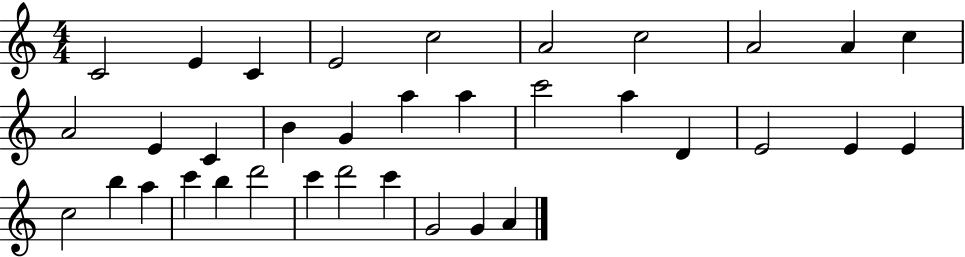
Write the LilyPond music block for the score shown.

{
  \clef treble
  \numericTimeSignature
  \time 4/4
  \key c \major
  c'2 e'4 c'4 | e'2 c''2 | a'2 c''2 | a'2 a'4 c''4 | \break a'2 e'4 c'4 | b'4 g'4 a''4 a''4 | c'''2 a''4 d'4 | e'2 e'4 e'4 | \break c''2 b''4 a''4 | c'''4 b''4 d'''2 | c'''4 d'''2 c'''4 | g'2 g'4 a'4 | \break \bar "|."
}